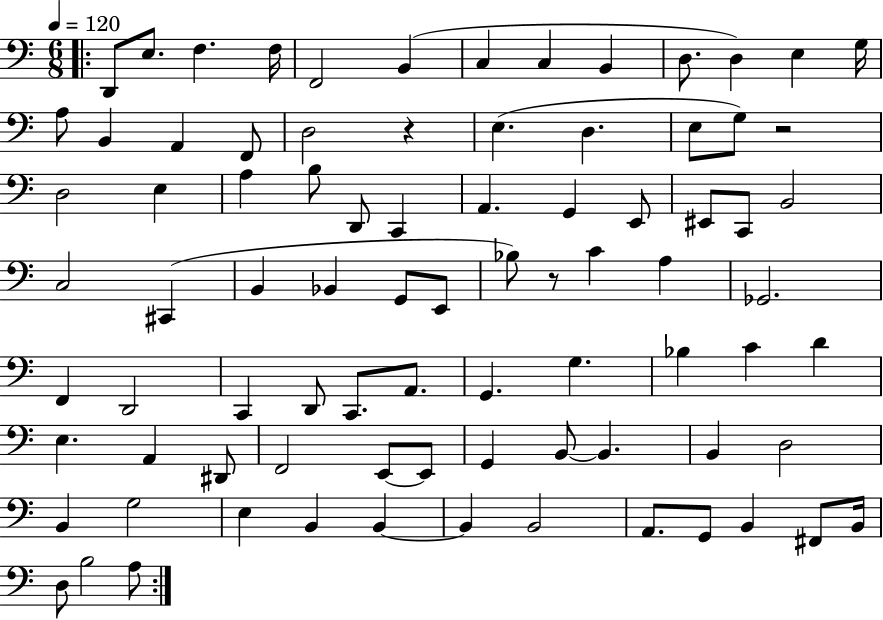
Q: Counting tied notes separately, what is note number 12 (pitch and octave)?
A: E3